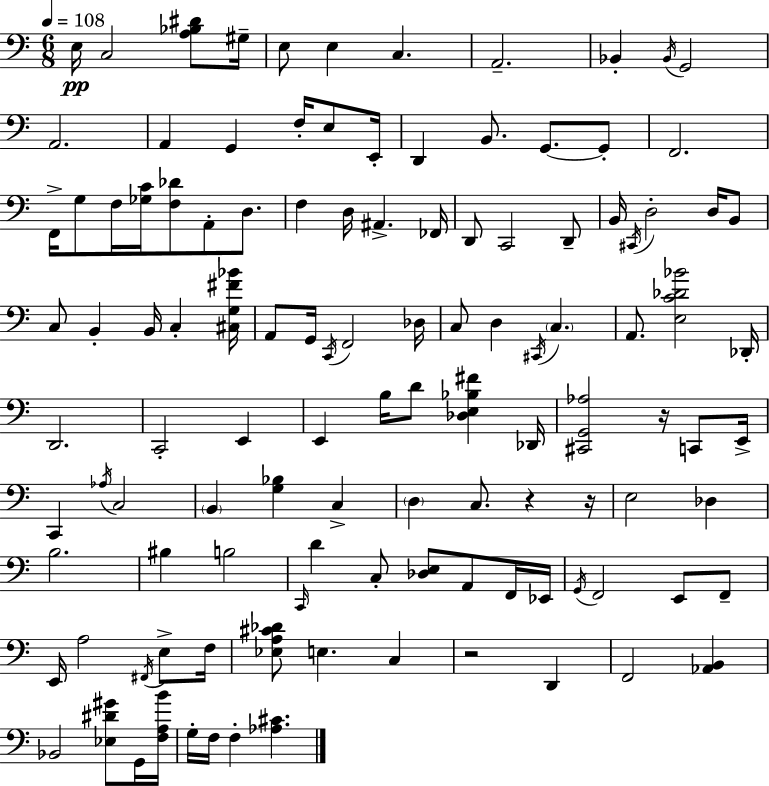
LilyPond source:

{
  \clef bass
  \numericTimeSignature
  \time 6/8
  \key c \major
  \tempo 4 = 108
  e16\pp c2 <a bes dis'>8 gis16-- | e8 e4 c4. | a,2.-- | bes,4-. \acciaccatura { bes,16 } g,2 | \break a,2. | a,4 g,4 f16-. e8 e,16-. | d,4 b,8. g,8.~ g,8-. | f,2. | \break f,16-> g8 f16 <ges c'>16 <f des'>8 a,8-. d8. | f4 d16 ais,4.-> fes,16 | d,8 c,2 d,8-- | b,16 \acciaccatura { cis,16 } d2-. d16 b,8 | \break c8 b,4-. b,16 c4-. <cis g fis' bes'>16 | a,8 g,16 \acciaccatura { c,16 } f,2 des16 | c8 d4 \acciaccatura { cis,16 } \parenthesize c4. | a,8. <e c' des' bes'>2 des,16-. | \break d,2. | c,2-. e,4 | e,4 b16 d'8 <des e bes fis'>4 des,16 | <cis, g, aes>2 r16 c,8 e,16-> | \break c,4 \acciaccatura { aes16 } c2 | \parenthesize b,4 <g bes>4 c4-> | \parenthesize d4 c8. r4 r16 | e2 des4 | \break b2. | bis4 b2 | \grace { c,16 } d'4 c8-. <des e>8 a,8 f,16 ees,16 | \acciaccatura { g,16 } f,2 e,8 f,8-- | \break e,16 a2 \acciaccatura { fis,16 } e8-> f16 | <ees a cis' des'>8 e4. c4 | r2 d,4 | f,2 <aes, b,>4 | \break bes,2 <ees dis' gis'>8 g,16 <f a b'>16 | g16-. f16 f4-. <aes cis'>4. | \bar "|."
}